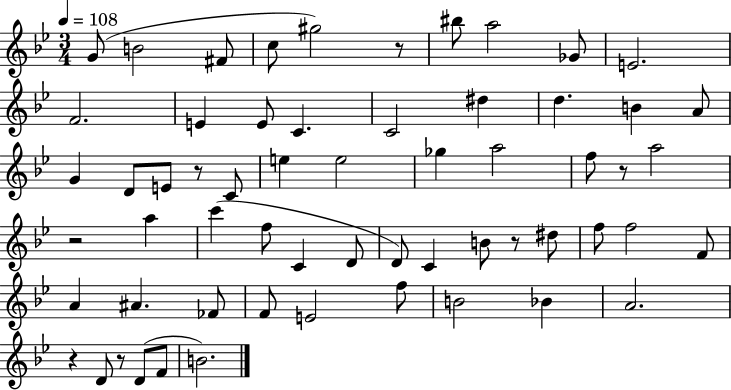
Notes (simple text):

G4/e B4/h F#4/e C5/e G#5/h R/e B#5/e A5/h Gb4/e E4/h. F4/h. E4/q E4/e C4/q. C4/h D#5/q D5/q. B4/q A4/e G4/q D4/e E4/e R/e C4/e E5/q E5/h Gb5/q A5/h F5/e R/e A5/h R/h A5/q C6/q F5/e C4/q D4/e D4/e C4/q B4/e R/e D#5/e F5/e F5/h F4/e A4/q A#4/q. Fb4/e F4/e E4/h F5/e B4/h Bb4/q A4/h. R/q D4/e R/e D4/e F4/e B4/h.